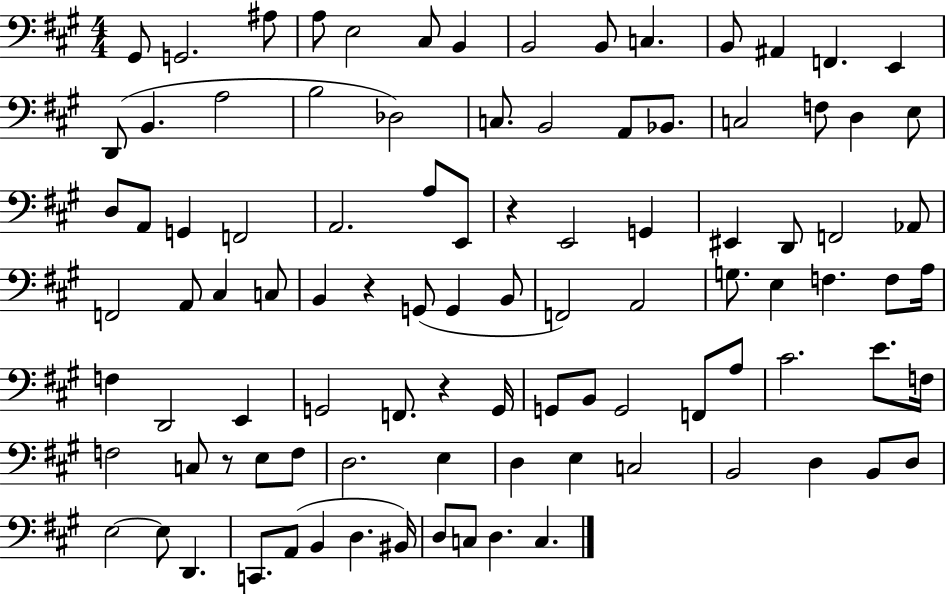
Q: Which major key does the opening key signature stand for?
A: A major